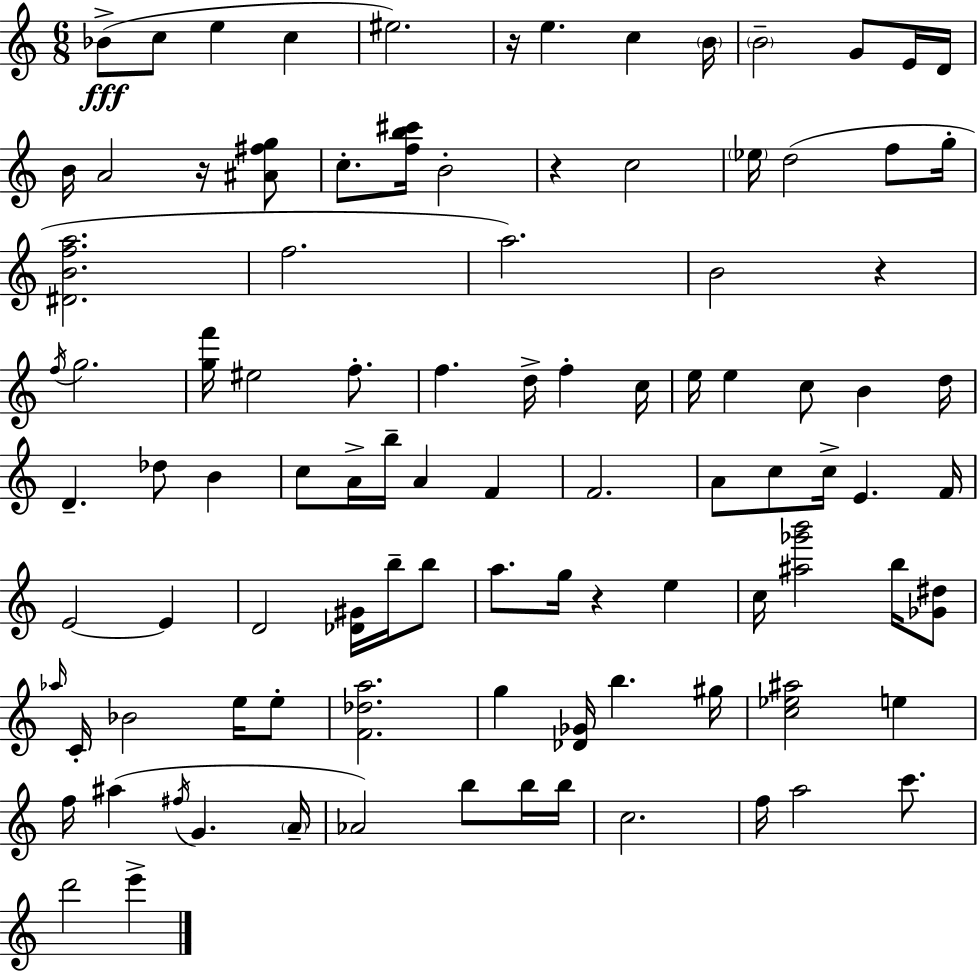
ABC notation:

X:1
T:
M:6/8
L:1/8
K:Am
(!fff!!accent!_B c e2 c2 | ^e6) | z/2 e3 c2 B/2 | !tenuto!B4 G E/2 D/2 |
B/2 A4 z/2 [^A^fg] | .c3/2 [fb^c']/2 .B4 | z2 c4 | _e/2 (d4 f .g/2 |
[^DBfa]6 | f6 | a6) | B4 z2 |
{/f/2} g6 | [gf']/2 ^e4 .f3/2 | f3 !accent!d/2 .f2 c/2 | e/2 e2 c B2 d/2 |
!tenuto!D3 _d B2 | c !accent!A/2 !tenuto!b/2 A2 F2 | F6 | A c !accent!c/2 E3 F/2 |
E4- E2 | D4 [_D^G]/2 !tenuto!b/2 b | a3/2 g/2 z2 e2 | c/2 [^a_g'b']4 b/2 [_G^d] |
{_a/2} .C/2 _B4 e/2 .e | [F_da]6 | g2 [_D_G]/2 b3 ^g/2 | [c_e^a]4 =e2 |
f/2 (^a2 {/^f/2} G3 !tenuto!=A/2 | _A4) b b/2 b/2 | c6 | f/2 a4 c'3/2 |
d'4 !accent!e'2 |]